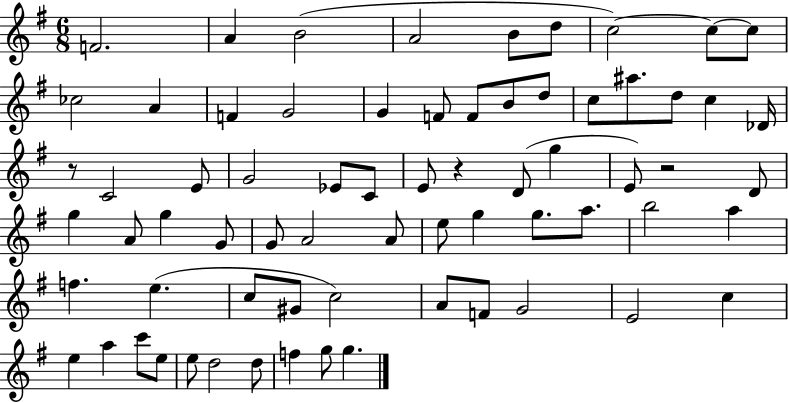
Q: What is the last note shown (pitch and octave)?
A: G5